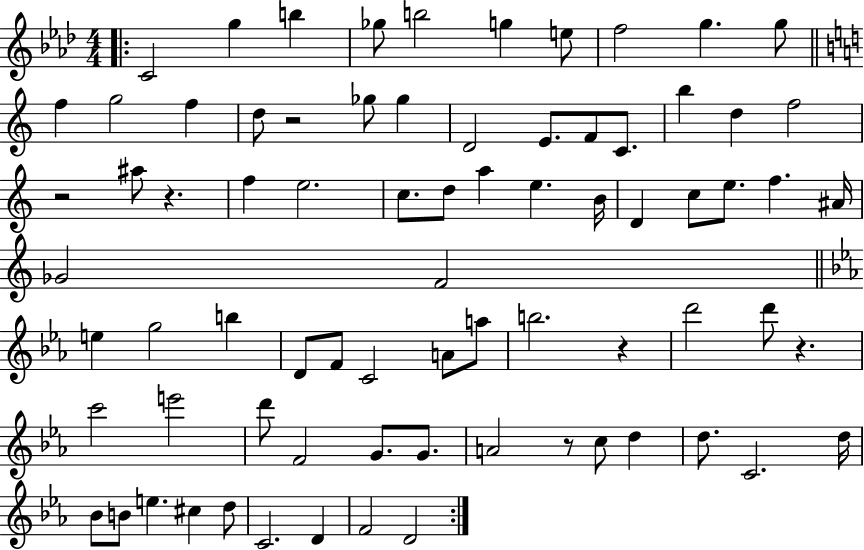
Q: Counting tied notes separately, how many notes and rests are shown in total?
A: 76